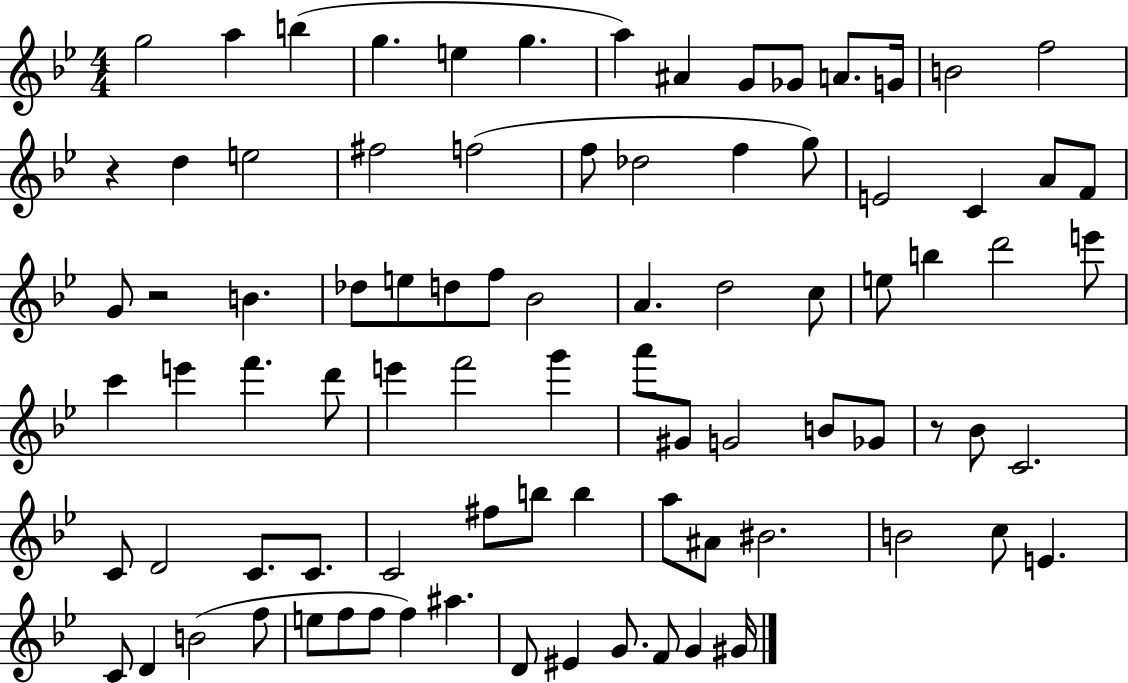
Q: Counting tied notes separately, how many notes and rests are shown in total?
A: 86